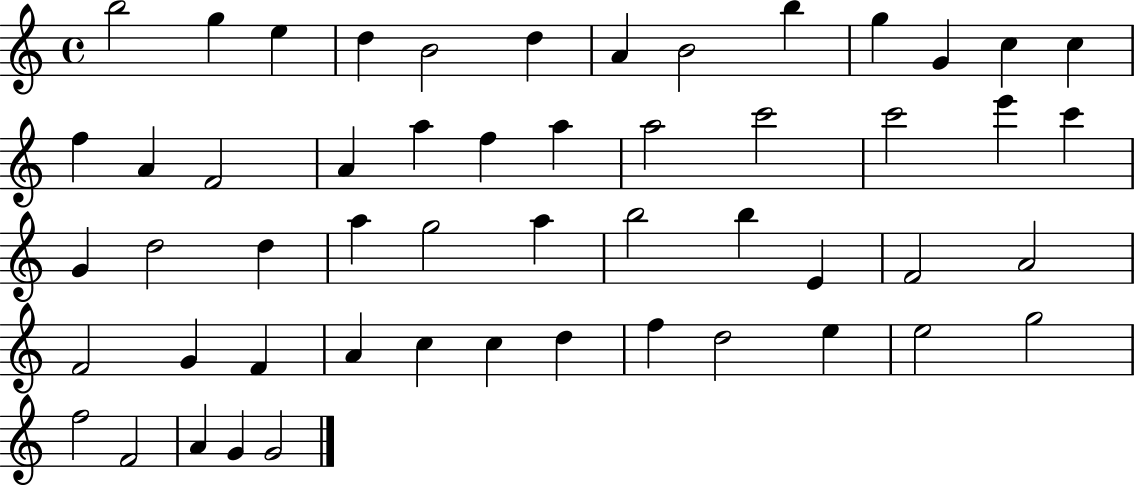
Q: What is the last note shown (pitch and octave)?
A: G4